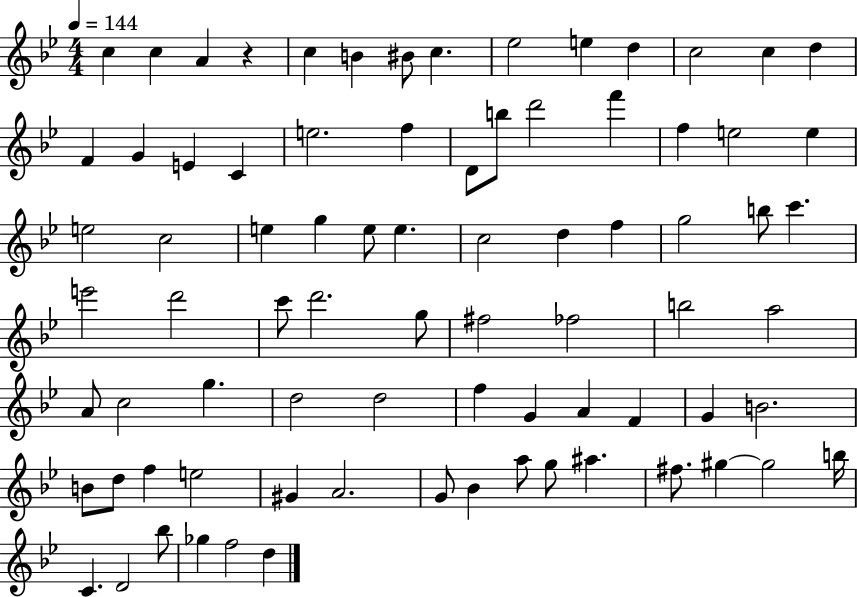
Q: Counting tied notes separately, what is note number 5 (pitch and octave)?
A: B4